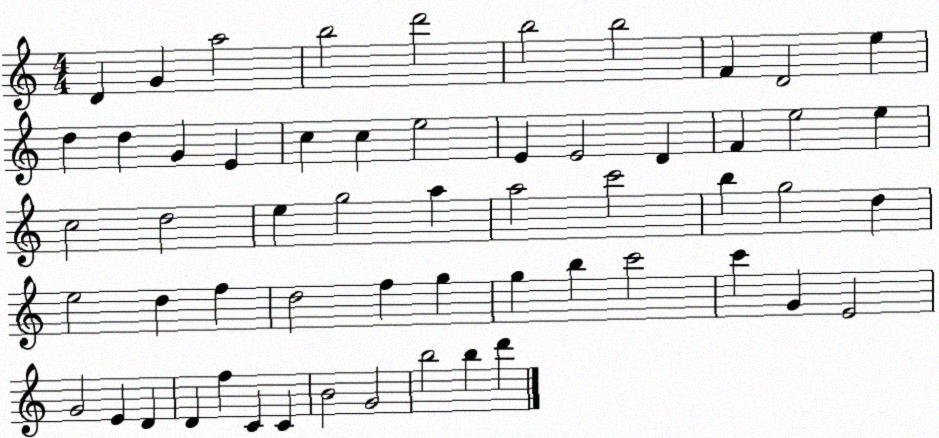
X:1
T:
M:4/4
L:1/8
K:C
D2 G2 a4 | b4 d'4 | b4 b4 | F2 D4 e2 |
d2 d2 G2 E2 | c2 c2 e4 | E2 E4 D2 | F2 e4 e2 |
c4 d4 | e2 g4 a2 | a4 c'4 | b2 g4 d2 |
e4 d2 f2 | d4 f2 g2 | g2 b2 c'4 | c'2 G2 E4 |
G4 E2 D2 | D2 f2 C2 C2 | B4 G4 | b4 b2 d'2 |]